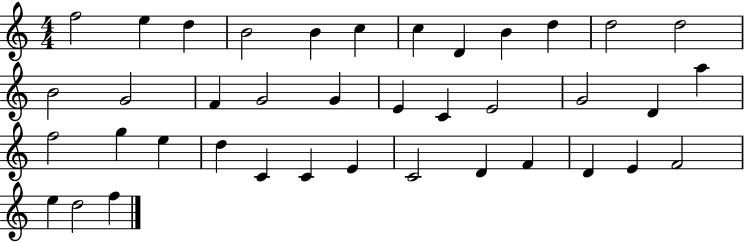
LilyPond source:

{
  \clef treble
  \numericTimeSignature
  \time 4/4
  \key c \major
  f''2 e''4 d''4 | b'2 b'4 c''4 | c''4 d'4 b'4 d''4 | d''2 d''2 | \break b'2 g'2 | f'4 g'2 g'4 | e'4 c'4 e'2 | g'2 d'4 a''4 | \break f''2 g''4 e''4 | d''4 c'4 c'4 e'4 | c'2 d'4 f'4 | d'4 e'4 f'2 | \break e''4 d''2 f''4 | \bar "|."
}